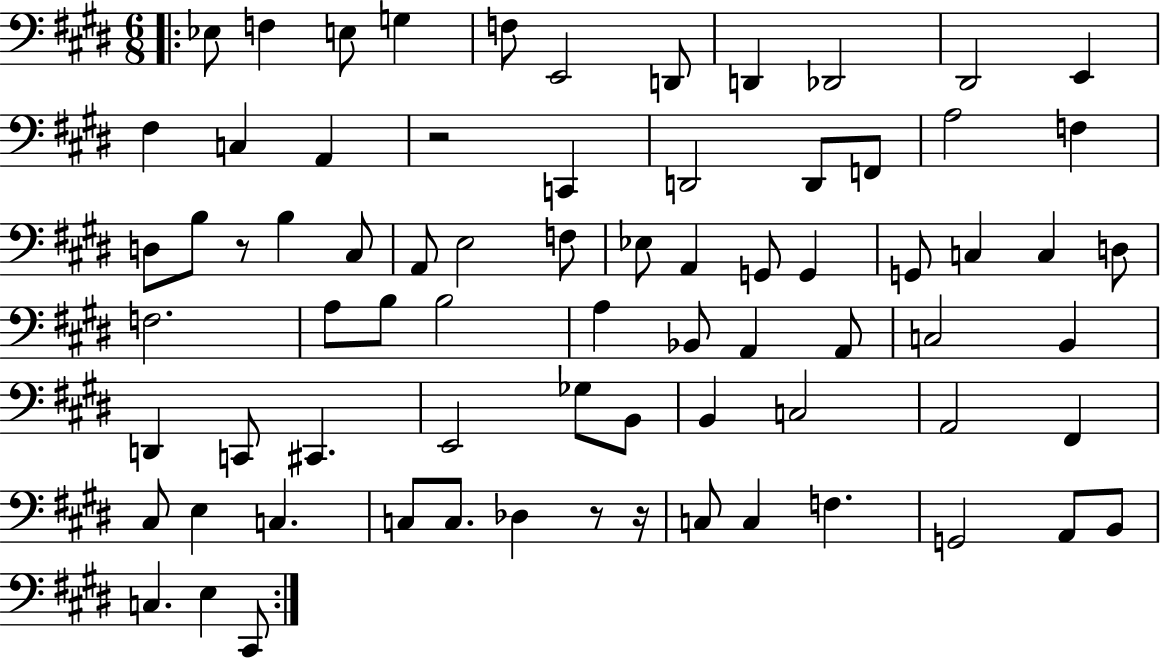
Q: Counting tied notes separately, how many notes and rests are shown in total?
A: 74